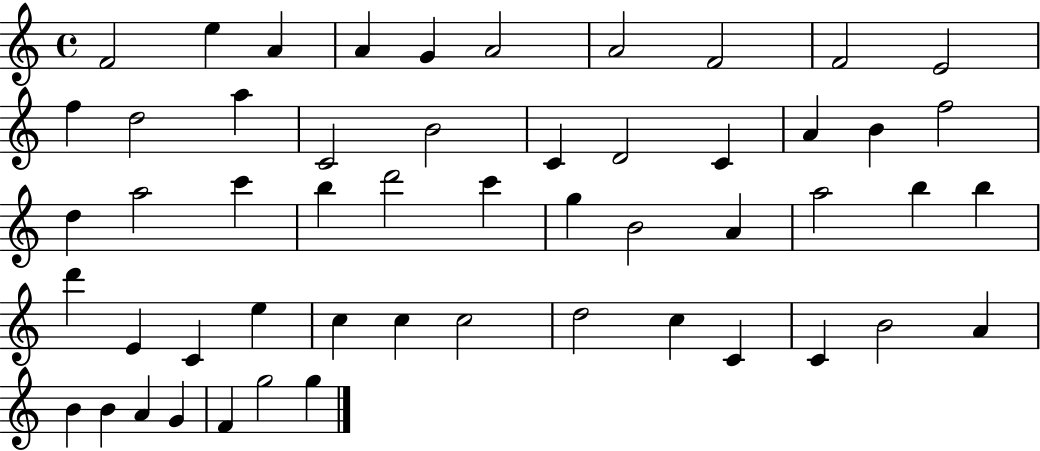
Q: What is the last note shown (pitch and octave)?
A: G5